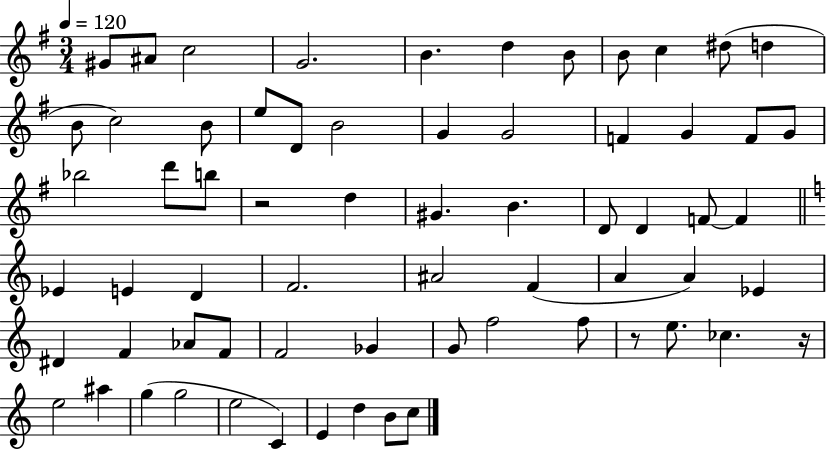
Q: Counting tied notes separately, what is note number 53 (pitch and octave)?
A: Cb5